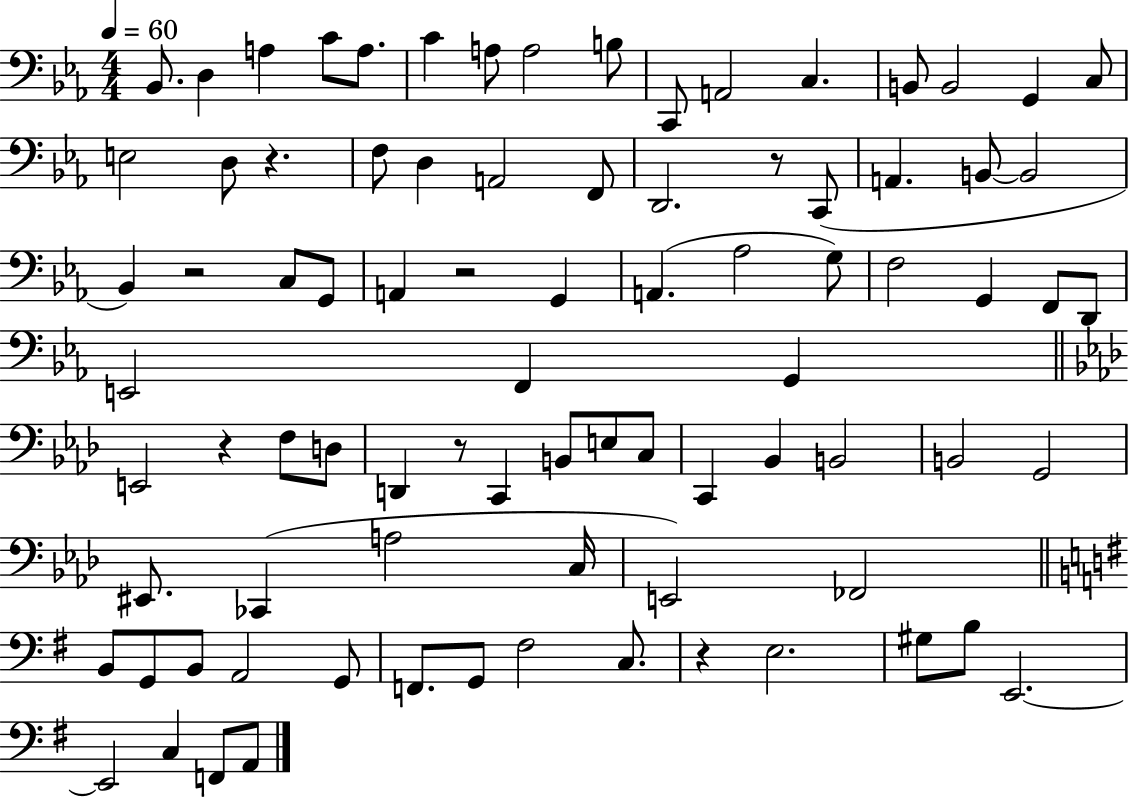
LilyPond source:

{
  \clef bass
  \numericTimeSignature
  \time 4/4
  \key ees \major
  \tempo 4 = 60
  bes,8. d4 a4 c'8 a8. | c'4 a8 a2 b8 | c,8 a,2 c4. | b,8 b,2 g,4 c8 | \break e2 d8 r4. | f8 d4 a,2 f,8 | d,2. r8 c,8( | a,4. b,8~ b,2 | \break bes,4) r2 c8 g,8 | a,4 r2 g,4 | a,4.( aes2 g8) | f2 g,4 f,8 d,8 | \break e,2 f,4 g,4 | \bar "||" \break \key aes \major e,2 r4 f8 d8 | d,4 r8 c,4 b,8 e8 c8 | c,4 bes,4 b,2 | b,2 g,2 | \break eis,8. ces,4( a2 c16 | e,2) fes,2 | \bar "||" \break \key g \major b,8 g,8 b,8 a,2 g,8 | f,8. g,8 fis2 c8. | r4 e2. | gis8 b8 e,2.~ | \break e,2 c4 f,8 a,8 | \bar "|."
}